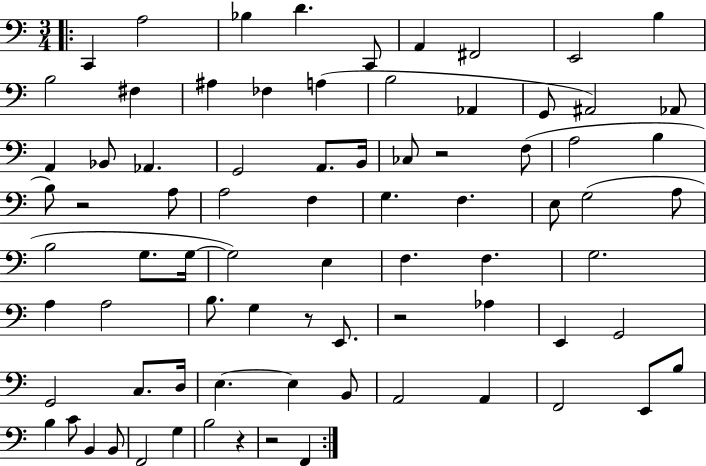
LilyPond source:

{
  \clef bass
  \numericTimeSignature
  \time 3/4
  \key c \major
  \repeat volta 2 { \bar ".|:" c,4 a2 | bes4 d'4. c,8 | a,4 fis,2 | e,2 b4 | \break b2 fis4 | ais4 fes4 a4( | b2 aes,4 | g,8 ais,2) aes,8 | \break a,4 bes,8 aes,4. | g,2 a,8. b,16 | ces8 r2 f8( | a2 b4 | \break b8) r2 a8 | a2 f4 | g4. f4. | e8 g2( a8 | \break b2 g8. g16~ | g2) e4 | f4. f4. | g2. | \break a4 a2 | b8. g4 r8 e,8. | r2 aes4 | e,4 g,2 | \break g,2 c8. d16 | e4.~ e4 b,8 | a,2 a,4 | f,2 e,8 b8 | \break b4 c'8 b,4 b,8 | f,2 g4 | b2 r4 | r2 f,4 | \break }
}